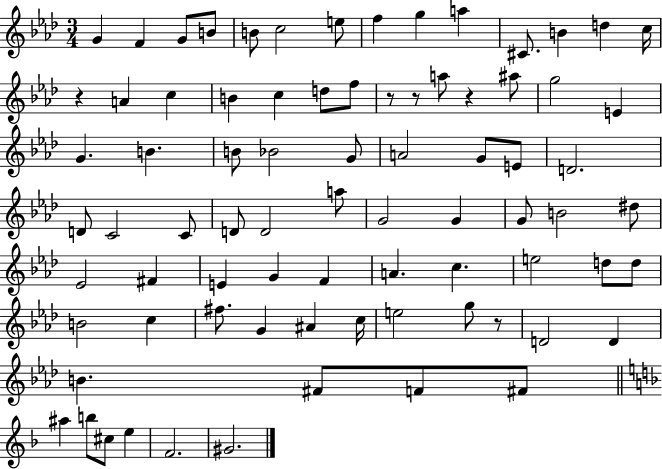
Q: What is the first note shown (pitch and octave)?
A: G4